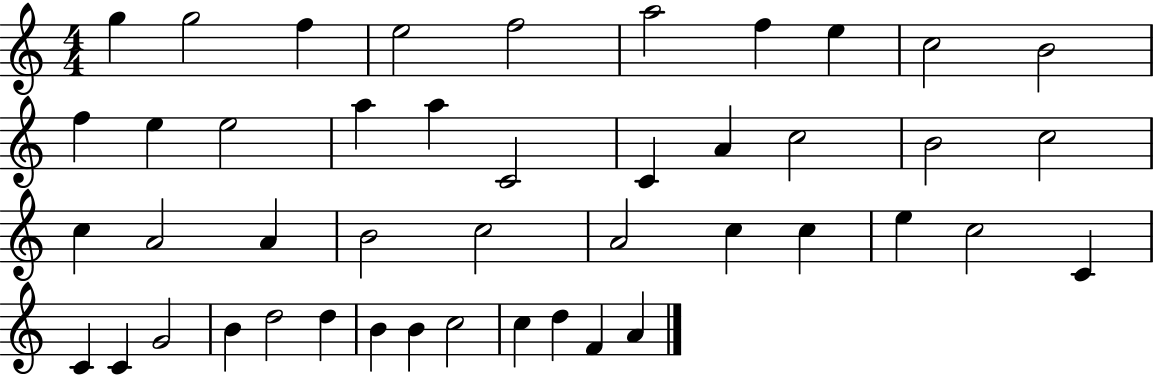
{
  \clef treble
  \numericTimeSignature
  \time 4/4
  \key c \major
  g''4 g''2 f''4 | e''2 f''2 | a''2 f''4 e''4 | c''2 b'2 | \break f''4 e''4 e''2 | a''4 a''4 c'2 | c'4 a'4 c''2 | b'2 c''2 | \break c''4 a'2 a'4 | b'2 c''2 | a'2 c''4 c''4 | e''4 c''2 c'4 | \break c'4 c'4 g'2 | b'4 d''2 d''4 | b'4 b'4 c''2 | c''4 d''4 f'4 a'4 | \break \bar "|."
}